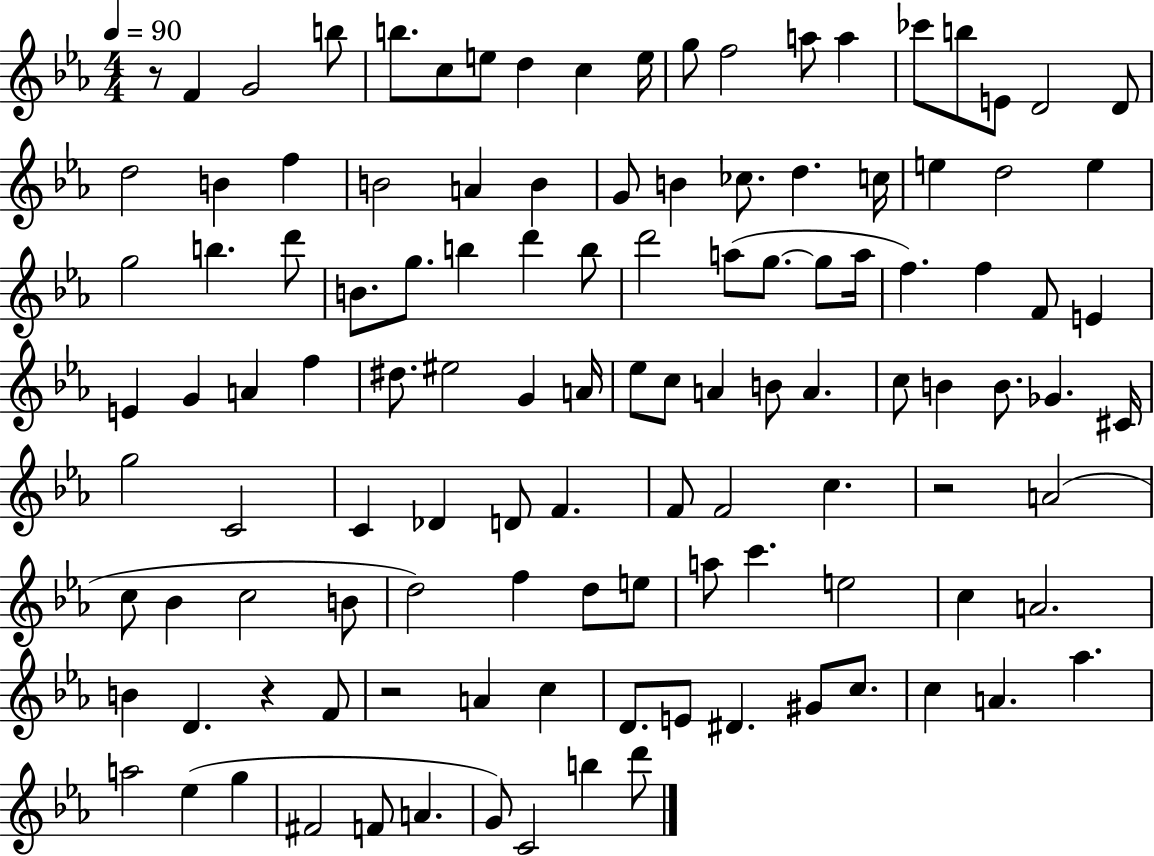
{
  \clef treble
  \numericTimeSignature
  \time 4/4
  \key ees \major
  \tempo 4 = 90
  r8 f'4 g'2 b''8 | b''8. c''8 e''8 d''4 c''4 e''16 | g''8 f''2 a''8 a''4 | ces'''8 b''8 e'8 d'2 d'8 | \break d''2 b'4 f''4 | b'2 a'4 b'4 | g'8 b'4 ces''8. d''4. c''16 | e''4 d''2 e''4 | \break g''2 b''4. d'''8 | b'8. g''8. b''4 d'''4 b''8 | d'''2 a''8( g''8.~ g''8 a''16 | f''4.) f''4 f'8 e'4 | \break e'4 g'4 a'4 f''4 | dis''8. eis''2 g'4 a'16 | ees''8 c''8 a'4 b'8 a'4. | c''8 b'4 b'8. ges'4. cis'16 | \break g''2 c'2 | c'4 des'4 d'8 f'4. | f'8 f'2 c''4. | r2 a'2( | \break c''8 bes'4 c''2 b'8 | d''2) f''4 d''8 e''8 | a''8 c'''4. e''2 | c''4 a'2. | \break b'4 d'4. r4 f'8 | r2 a'4 c''4 | d'8. e'8 dis'4. gis'8 c''8. | c''4 a'4. aes''4. | \break a''2 ees''4( g''4 | fis'2 f'8 a'4. | g'8) c'2 b''4 d'''8 | \bar "|."
}